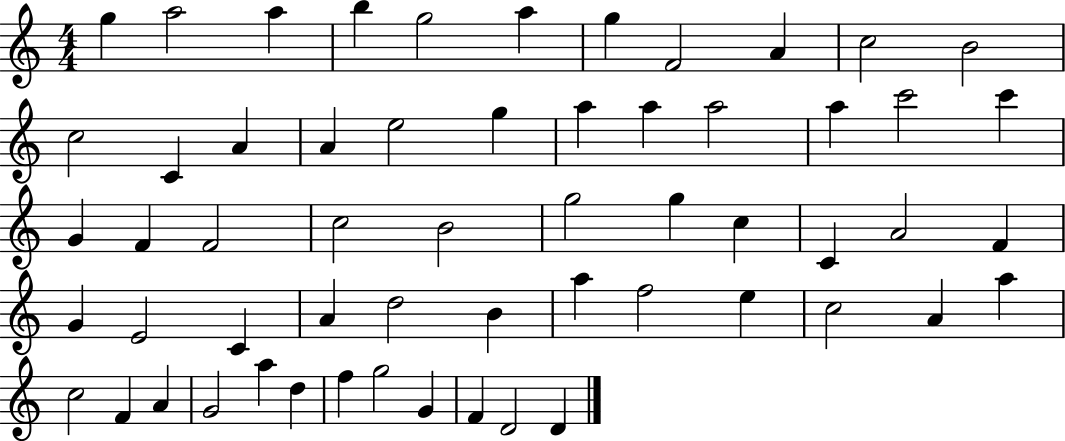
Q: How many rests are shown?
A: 0